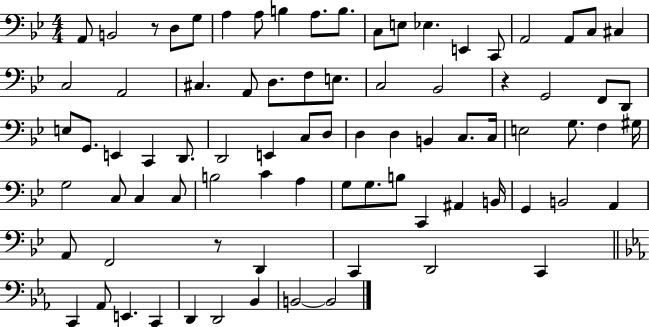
A2/e B2/h R/e D3/e G3/e A3/q A3/e B3/q A3/e. B3/e. C3/e E3/e Eb3/q. E2/q C2/e A2/h A2/e C3/e C#3/q C3/h A2/h C#3/q. A2/e D3/e. F3/e E3/e. C3/h Bb2/h R/q G2/h F2/e D2/e E3/e G2/e. E2/q C2/q D2/e. D2/h E2/q C3/e D3/e D3/q D3/q B2/q C3/e. C3/s E3/h G3/e. F3/q G#3/s G3/h C3/e C3/q C3/e B3/h C4/q A3/q G3/e G3/e. B3/e C2/q A#2/q B2/s G2/q B2/h A2/q A2/e F2/h R/e D2/q C2/q D2/h C2/q C2/q Ab2/e E2/q. C2/q D2/q D2/h Bb2/q B2/h B2/h